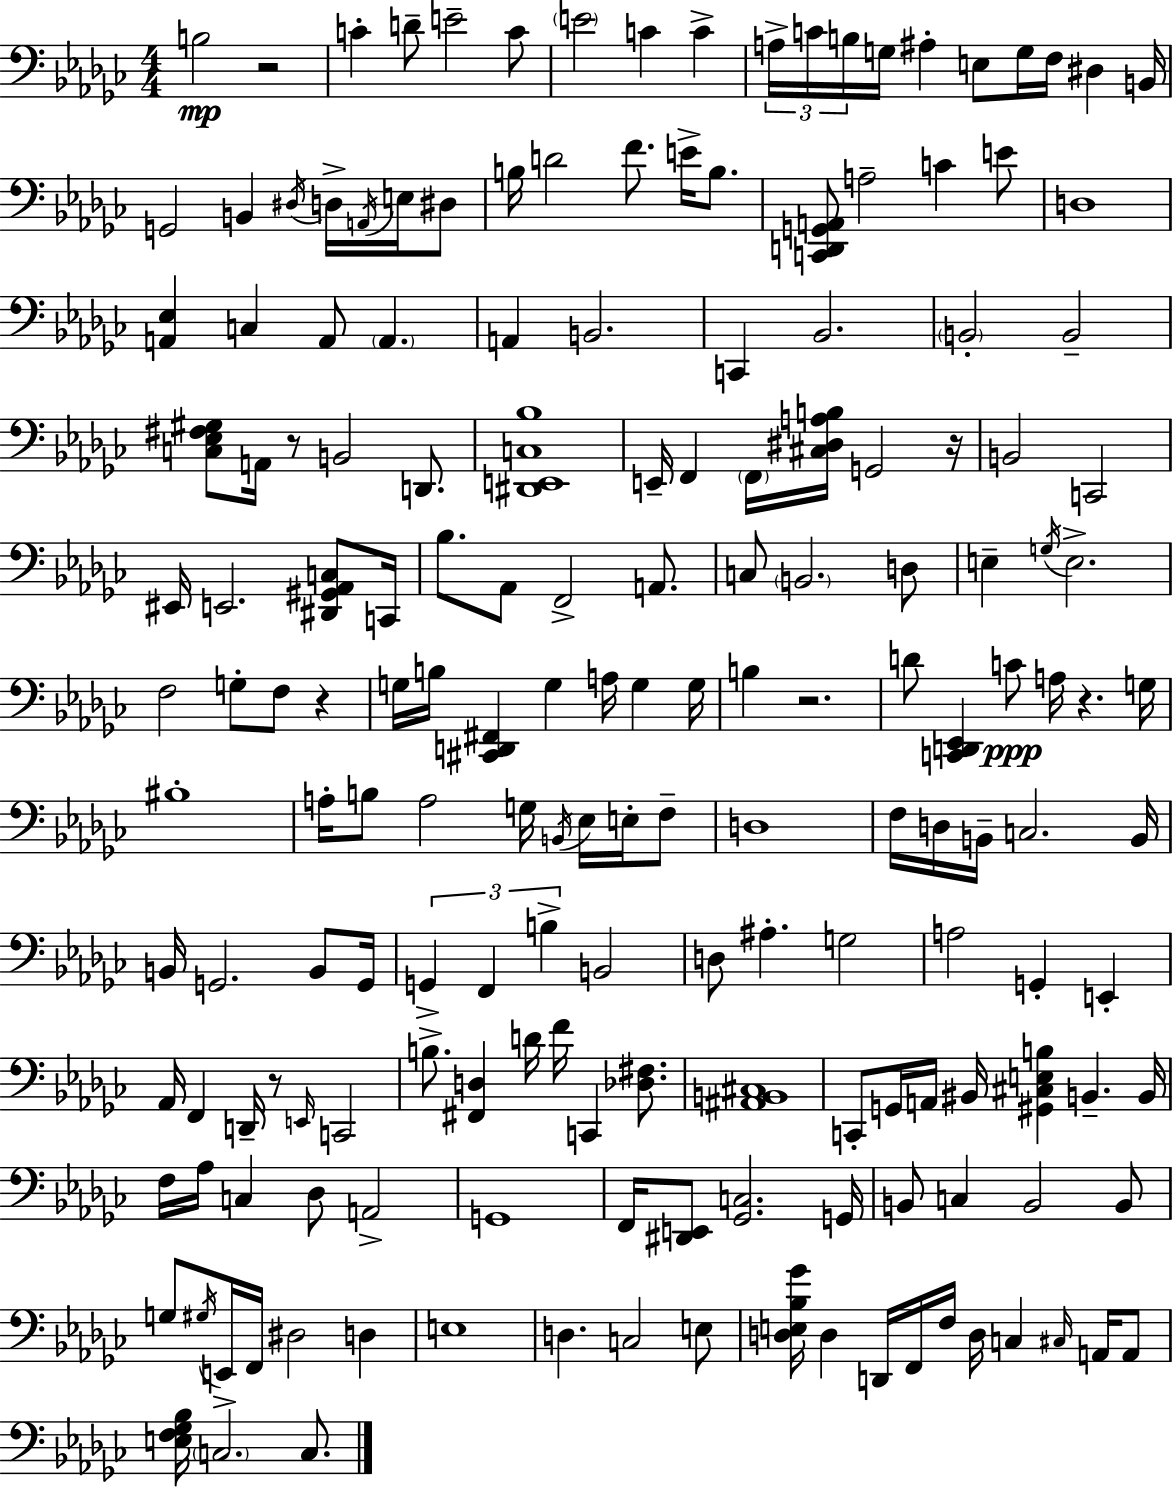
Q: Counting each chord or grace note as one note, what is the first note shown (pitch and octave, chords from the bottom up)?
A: B3